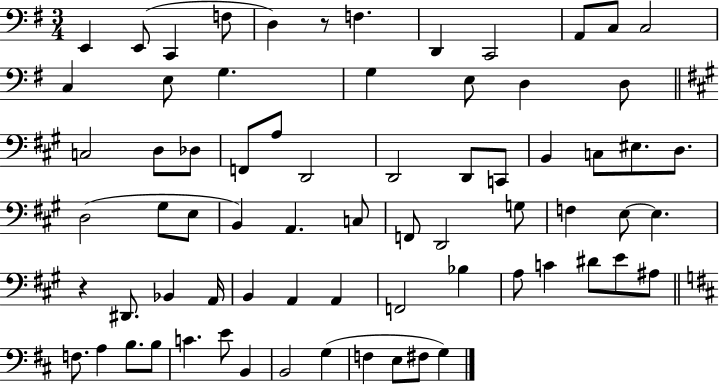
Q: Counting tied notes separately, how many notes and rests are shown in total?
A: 71